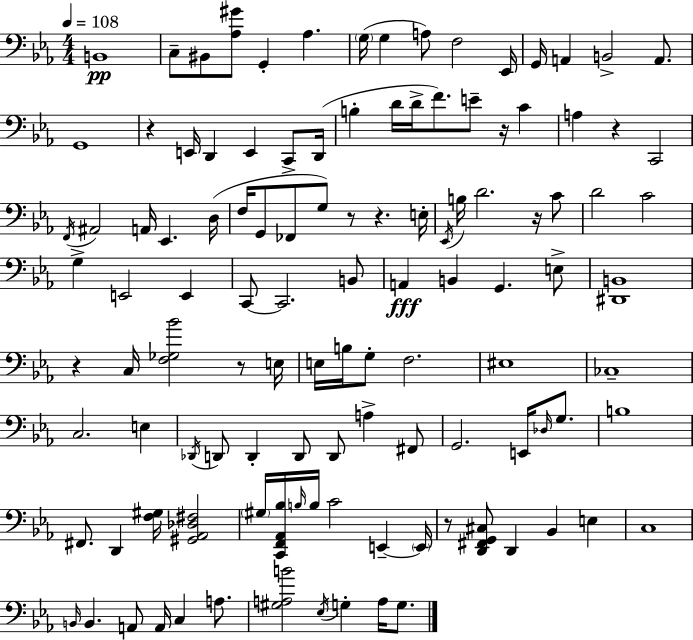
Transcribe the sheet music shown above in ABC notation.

X:1
T:
M:4/4
L:1/8
Q:1/4=108
K:Eb clef=bass
!pp!=B,,8 | !tenuto!C, ^B,, [A,^G] .=G,,2 A,3 | (G,/2 G,2 =A,) F,4 E,,/2 | G,,/2 =A,,2 !accent!=B,,4 =A,,3/2 |
G,,8 | z2 =E,,/2 D,,2 =E,,2 !accent!C,, (D,,/2 | .=B,2 D/2 !accent!D/2 F3/2) !tenuto!=E z/2 C2 | =A,2 z2 C,,4 |
{/F,,/2} ^A,,4 =A,,/2 E,,3 (D,/2 | F,/2 G,, _F,, G,) z z3 .=E,/2 | {/E,,/2} =B,/2 D6 z/2 C | D4 C4 |
!accent!G,2 =E,,4 =E,,2 | C,,- C,,6 =B,, | !fff!=A,,2 =B,,2 G,,3 !accent!=E, | [^D,,=B,,]8 |
z2 C,/2 [F,_G,B]4 z =E,/2 | =E,/2 =B,/2 .G, F,6 | ^E,8 | !tenuto!_C,8 |
C,6 =E,2 | {/_D,,/2} =D,, .=D,,2 =D,, =D,, !accent!=A,2 ^F,, | G,,6 =E,,/2 {_D,/2} G,3/2 | =B,8 |
^F,,3/2 D,,2 [=F,^G,]/2 [^G,,A,,_D,^F,]4 | ^G,/2 [C,,F,,A,,B,]/2 {=B,/2} =B,/2 C4 !tenuto!=E,,2- =E,,/2 | z [D,,^F,,G,,^C,] D,,2 B,,2 =E,2 | C,8 |
{=B,,/2} =B,,3 =A,, =A,,/2 C,2 =A,3/2 | [^G,=A,=B]4 {/E,/2} .=G,2 =A,/2 =G,3/2 |]